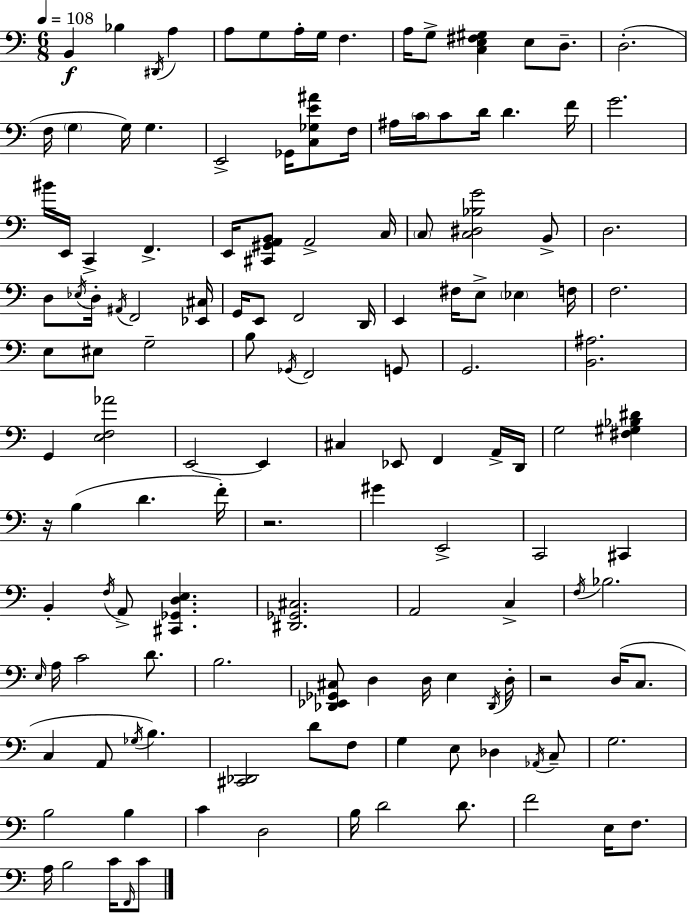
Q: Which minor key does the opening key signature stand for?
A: A minor